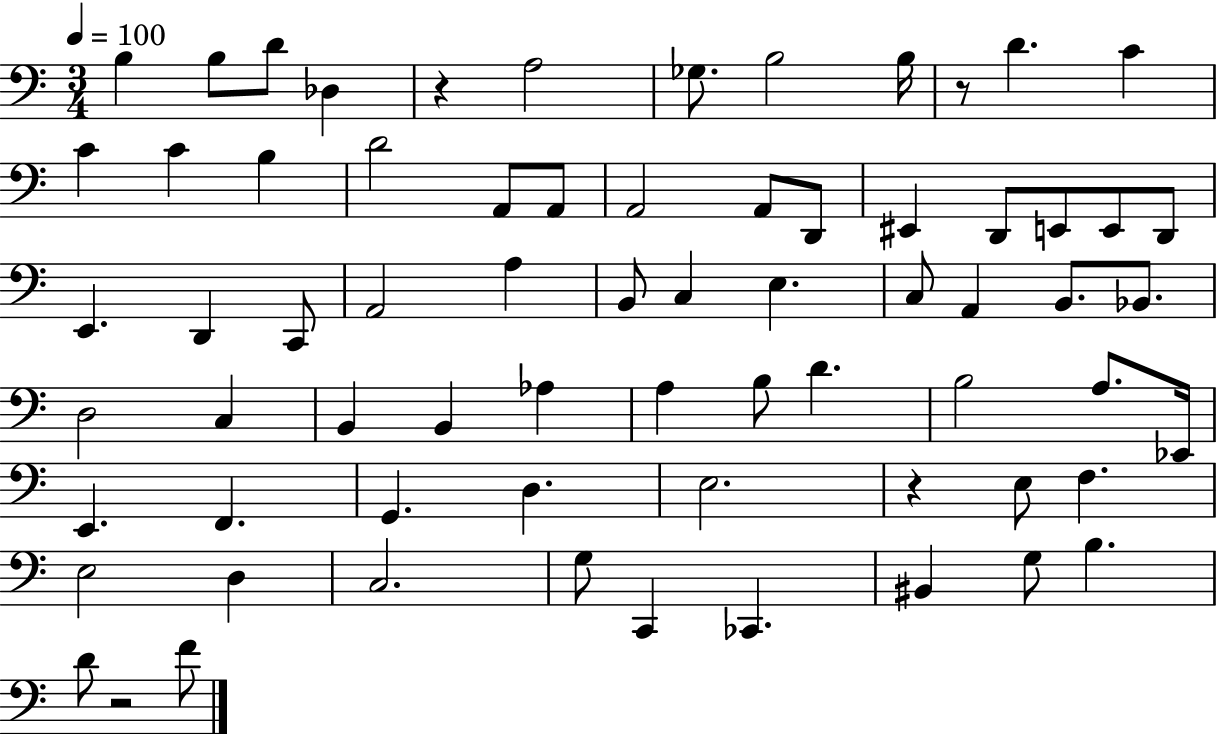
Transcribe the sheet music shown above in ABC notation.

X:1
T:
M:3/4
L:1/8
Q:1/4=100
K:C clef=bass
B,2 B, D _D,2 | z2 A,4 | _G,3/2 B,4 B,/2 | z D3 C2 |
C2 C2 B,2 | D4 A,, A,, | A,,4 A,, D,, | ^E,,2 D,, =E,, =E,, D,, |
E,,3 D,,2 C,, | A,,4 A,2 | B,, C,2 E,3 | C, A,,2 B,,3/2 _B,,3/2 |
D,4 C,2 | B,,2 B,,2 _A,2 | A,2 B, D3 | B,4 A,3/2 _E,,/2 |
E,,3 F,,3 | G,,3 D,3 | E,6 | z2 E, F,3 |
E,4 D,2 | C,6 | G, C,,2 _C,,3 | ^B,,2 G, =B,3 |
D z4 F |]